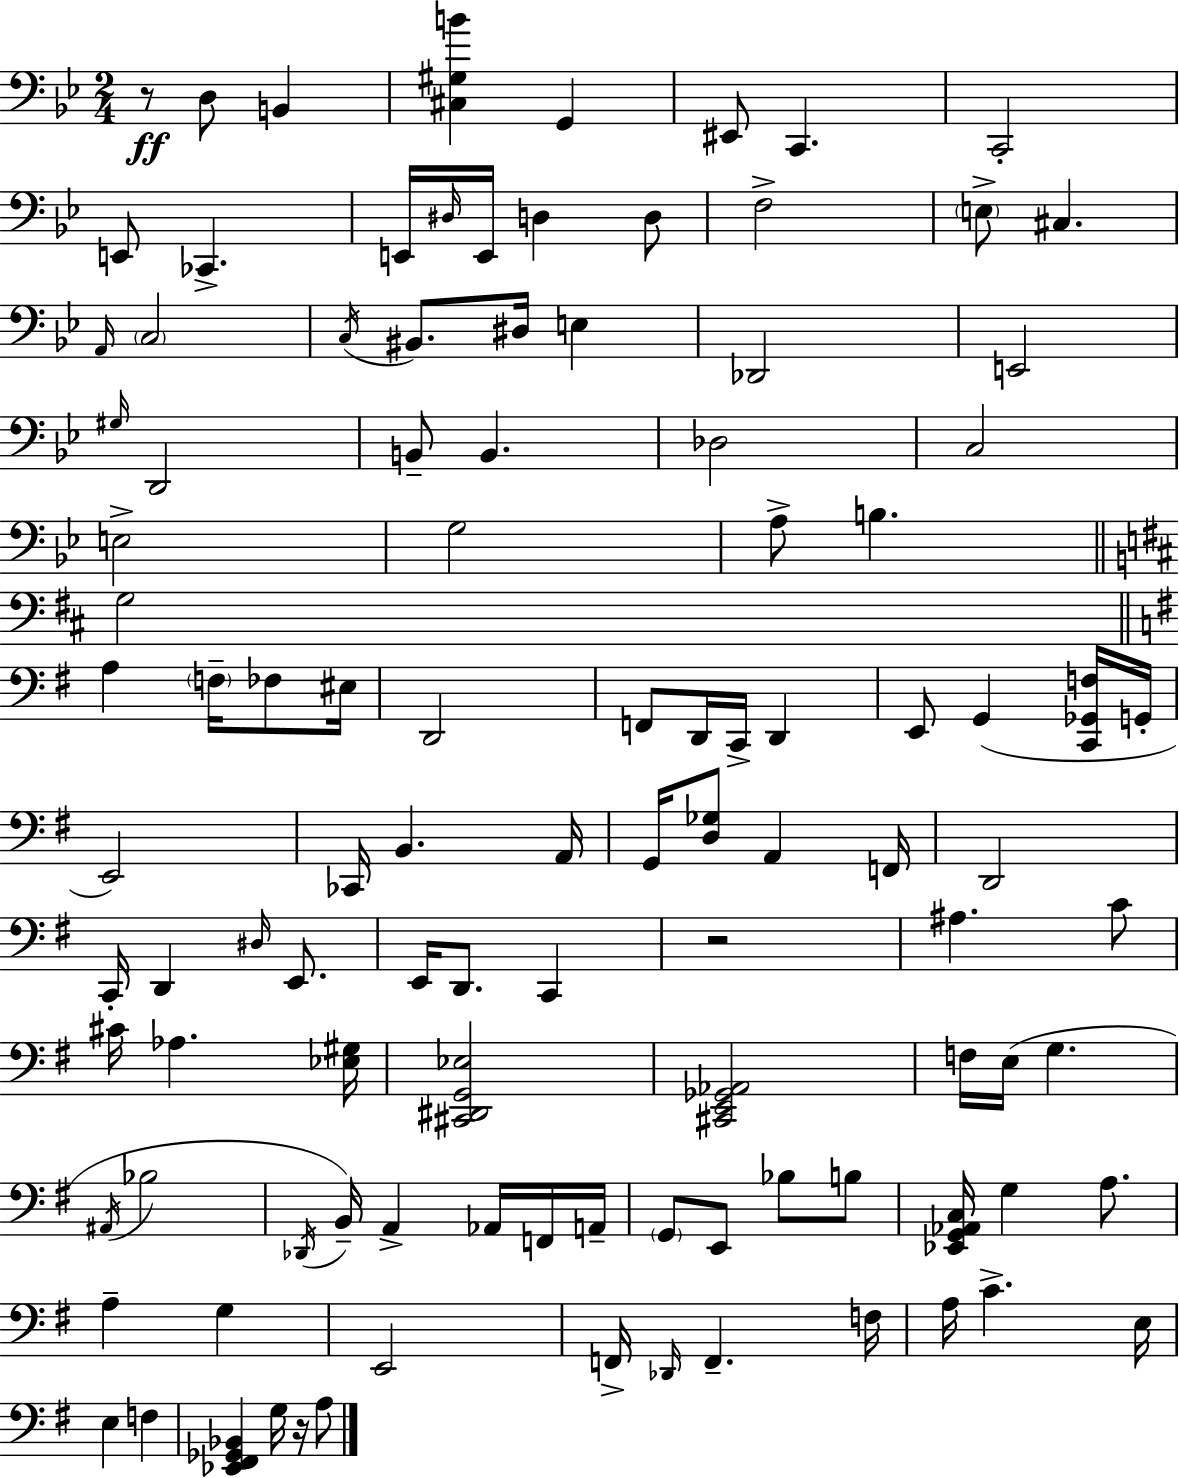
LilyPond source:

{
  \clef bass
  \numericTimeSignature
  \time 2/4
  \key g \minor
  r8\ff d8 b,4 | <cis gis b'>4 g,4 | eis,8 c,4. | c,2-. | \break e,8 ces,4.-> | e,16 \grace { dis16 } e,16 d4 d8 | f2-> | \parenthesize e8-> cis4. | \break \grace { a,16 } \parenthesize c2 | \acciaccatura { c16 } bis,8. dis16 e4 | des,2 | e,2 | \break \grace { gis16 } d,2 | b,8-- b,4. | des2 | c2 | \break e2-> | g2 | a8-> b4. | \bar "||" \break \key d \major g2 | \bar "||" \break \key g \major a4 \parenthesize f16-- fes8 eis16 | d,2 | f,8 d,16 c,16-> d,4 | e,8 g,4( <c, ges, f>16 g,16-. | \break e,2) | ces,16 b,4. a,16 | g,16 <d ges>8 a,4 f,16 | d,2 | \break c,16-. d,4 \grace { dis16 } e,8. | e,16 d,8. c,4 | r2 | ais4. c'8 | \break cis'16 aes4. <ees gis>16 | <cis, dis, g, ees>2 | <cis, e, ges, aes,>2 | f16 e16( g4. | \break \acciaccatura { ais,16 } bes2 | \acciaccatura { des,16 }) b,16-- a,4-> aes,16 f,16 a,16-- | \parenthesize g,8 e,8 bes8 b8 | <ees, g, aes, c>16 g4 a8. | \break a4-- g4 | e,2 | f,16-> \grace { des,16 } f,4.-- f16 | a16 c'4.-> e16 | \break e4 f4 | <ees, fis, ges, bes,>4 g16 r16 a8 | \bar "|."
}